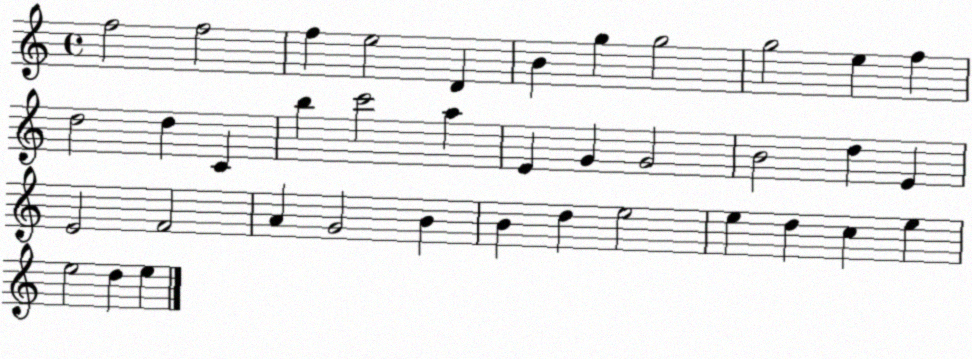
X:1
T:
M:C
L:1/8
K:C
f4 f4 | f2 e4 D2 | B2 g2 g4 | g4 e2 f2 |
d4 d2 C2 | b2 c'4 a2 | E2 G2 G4 | B4 d2 E2 |
E4 F4 | A2 G4 B2 | B2 d2 e4 | e2 d2 c2 e2 |
e4 d2 e2 |]